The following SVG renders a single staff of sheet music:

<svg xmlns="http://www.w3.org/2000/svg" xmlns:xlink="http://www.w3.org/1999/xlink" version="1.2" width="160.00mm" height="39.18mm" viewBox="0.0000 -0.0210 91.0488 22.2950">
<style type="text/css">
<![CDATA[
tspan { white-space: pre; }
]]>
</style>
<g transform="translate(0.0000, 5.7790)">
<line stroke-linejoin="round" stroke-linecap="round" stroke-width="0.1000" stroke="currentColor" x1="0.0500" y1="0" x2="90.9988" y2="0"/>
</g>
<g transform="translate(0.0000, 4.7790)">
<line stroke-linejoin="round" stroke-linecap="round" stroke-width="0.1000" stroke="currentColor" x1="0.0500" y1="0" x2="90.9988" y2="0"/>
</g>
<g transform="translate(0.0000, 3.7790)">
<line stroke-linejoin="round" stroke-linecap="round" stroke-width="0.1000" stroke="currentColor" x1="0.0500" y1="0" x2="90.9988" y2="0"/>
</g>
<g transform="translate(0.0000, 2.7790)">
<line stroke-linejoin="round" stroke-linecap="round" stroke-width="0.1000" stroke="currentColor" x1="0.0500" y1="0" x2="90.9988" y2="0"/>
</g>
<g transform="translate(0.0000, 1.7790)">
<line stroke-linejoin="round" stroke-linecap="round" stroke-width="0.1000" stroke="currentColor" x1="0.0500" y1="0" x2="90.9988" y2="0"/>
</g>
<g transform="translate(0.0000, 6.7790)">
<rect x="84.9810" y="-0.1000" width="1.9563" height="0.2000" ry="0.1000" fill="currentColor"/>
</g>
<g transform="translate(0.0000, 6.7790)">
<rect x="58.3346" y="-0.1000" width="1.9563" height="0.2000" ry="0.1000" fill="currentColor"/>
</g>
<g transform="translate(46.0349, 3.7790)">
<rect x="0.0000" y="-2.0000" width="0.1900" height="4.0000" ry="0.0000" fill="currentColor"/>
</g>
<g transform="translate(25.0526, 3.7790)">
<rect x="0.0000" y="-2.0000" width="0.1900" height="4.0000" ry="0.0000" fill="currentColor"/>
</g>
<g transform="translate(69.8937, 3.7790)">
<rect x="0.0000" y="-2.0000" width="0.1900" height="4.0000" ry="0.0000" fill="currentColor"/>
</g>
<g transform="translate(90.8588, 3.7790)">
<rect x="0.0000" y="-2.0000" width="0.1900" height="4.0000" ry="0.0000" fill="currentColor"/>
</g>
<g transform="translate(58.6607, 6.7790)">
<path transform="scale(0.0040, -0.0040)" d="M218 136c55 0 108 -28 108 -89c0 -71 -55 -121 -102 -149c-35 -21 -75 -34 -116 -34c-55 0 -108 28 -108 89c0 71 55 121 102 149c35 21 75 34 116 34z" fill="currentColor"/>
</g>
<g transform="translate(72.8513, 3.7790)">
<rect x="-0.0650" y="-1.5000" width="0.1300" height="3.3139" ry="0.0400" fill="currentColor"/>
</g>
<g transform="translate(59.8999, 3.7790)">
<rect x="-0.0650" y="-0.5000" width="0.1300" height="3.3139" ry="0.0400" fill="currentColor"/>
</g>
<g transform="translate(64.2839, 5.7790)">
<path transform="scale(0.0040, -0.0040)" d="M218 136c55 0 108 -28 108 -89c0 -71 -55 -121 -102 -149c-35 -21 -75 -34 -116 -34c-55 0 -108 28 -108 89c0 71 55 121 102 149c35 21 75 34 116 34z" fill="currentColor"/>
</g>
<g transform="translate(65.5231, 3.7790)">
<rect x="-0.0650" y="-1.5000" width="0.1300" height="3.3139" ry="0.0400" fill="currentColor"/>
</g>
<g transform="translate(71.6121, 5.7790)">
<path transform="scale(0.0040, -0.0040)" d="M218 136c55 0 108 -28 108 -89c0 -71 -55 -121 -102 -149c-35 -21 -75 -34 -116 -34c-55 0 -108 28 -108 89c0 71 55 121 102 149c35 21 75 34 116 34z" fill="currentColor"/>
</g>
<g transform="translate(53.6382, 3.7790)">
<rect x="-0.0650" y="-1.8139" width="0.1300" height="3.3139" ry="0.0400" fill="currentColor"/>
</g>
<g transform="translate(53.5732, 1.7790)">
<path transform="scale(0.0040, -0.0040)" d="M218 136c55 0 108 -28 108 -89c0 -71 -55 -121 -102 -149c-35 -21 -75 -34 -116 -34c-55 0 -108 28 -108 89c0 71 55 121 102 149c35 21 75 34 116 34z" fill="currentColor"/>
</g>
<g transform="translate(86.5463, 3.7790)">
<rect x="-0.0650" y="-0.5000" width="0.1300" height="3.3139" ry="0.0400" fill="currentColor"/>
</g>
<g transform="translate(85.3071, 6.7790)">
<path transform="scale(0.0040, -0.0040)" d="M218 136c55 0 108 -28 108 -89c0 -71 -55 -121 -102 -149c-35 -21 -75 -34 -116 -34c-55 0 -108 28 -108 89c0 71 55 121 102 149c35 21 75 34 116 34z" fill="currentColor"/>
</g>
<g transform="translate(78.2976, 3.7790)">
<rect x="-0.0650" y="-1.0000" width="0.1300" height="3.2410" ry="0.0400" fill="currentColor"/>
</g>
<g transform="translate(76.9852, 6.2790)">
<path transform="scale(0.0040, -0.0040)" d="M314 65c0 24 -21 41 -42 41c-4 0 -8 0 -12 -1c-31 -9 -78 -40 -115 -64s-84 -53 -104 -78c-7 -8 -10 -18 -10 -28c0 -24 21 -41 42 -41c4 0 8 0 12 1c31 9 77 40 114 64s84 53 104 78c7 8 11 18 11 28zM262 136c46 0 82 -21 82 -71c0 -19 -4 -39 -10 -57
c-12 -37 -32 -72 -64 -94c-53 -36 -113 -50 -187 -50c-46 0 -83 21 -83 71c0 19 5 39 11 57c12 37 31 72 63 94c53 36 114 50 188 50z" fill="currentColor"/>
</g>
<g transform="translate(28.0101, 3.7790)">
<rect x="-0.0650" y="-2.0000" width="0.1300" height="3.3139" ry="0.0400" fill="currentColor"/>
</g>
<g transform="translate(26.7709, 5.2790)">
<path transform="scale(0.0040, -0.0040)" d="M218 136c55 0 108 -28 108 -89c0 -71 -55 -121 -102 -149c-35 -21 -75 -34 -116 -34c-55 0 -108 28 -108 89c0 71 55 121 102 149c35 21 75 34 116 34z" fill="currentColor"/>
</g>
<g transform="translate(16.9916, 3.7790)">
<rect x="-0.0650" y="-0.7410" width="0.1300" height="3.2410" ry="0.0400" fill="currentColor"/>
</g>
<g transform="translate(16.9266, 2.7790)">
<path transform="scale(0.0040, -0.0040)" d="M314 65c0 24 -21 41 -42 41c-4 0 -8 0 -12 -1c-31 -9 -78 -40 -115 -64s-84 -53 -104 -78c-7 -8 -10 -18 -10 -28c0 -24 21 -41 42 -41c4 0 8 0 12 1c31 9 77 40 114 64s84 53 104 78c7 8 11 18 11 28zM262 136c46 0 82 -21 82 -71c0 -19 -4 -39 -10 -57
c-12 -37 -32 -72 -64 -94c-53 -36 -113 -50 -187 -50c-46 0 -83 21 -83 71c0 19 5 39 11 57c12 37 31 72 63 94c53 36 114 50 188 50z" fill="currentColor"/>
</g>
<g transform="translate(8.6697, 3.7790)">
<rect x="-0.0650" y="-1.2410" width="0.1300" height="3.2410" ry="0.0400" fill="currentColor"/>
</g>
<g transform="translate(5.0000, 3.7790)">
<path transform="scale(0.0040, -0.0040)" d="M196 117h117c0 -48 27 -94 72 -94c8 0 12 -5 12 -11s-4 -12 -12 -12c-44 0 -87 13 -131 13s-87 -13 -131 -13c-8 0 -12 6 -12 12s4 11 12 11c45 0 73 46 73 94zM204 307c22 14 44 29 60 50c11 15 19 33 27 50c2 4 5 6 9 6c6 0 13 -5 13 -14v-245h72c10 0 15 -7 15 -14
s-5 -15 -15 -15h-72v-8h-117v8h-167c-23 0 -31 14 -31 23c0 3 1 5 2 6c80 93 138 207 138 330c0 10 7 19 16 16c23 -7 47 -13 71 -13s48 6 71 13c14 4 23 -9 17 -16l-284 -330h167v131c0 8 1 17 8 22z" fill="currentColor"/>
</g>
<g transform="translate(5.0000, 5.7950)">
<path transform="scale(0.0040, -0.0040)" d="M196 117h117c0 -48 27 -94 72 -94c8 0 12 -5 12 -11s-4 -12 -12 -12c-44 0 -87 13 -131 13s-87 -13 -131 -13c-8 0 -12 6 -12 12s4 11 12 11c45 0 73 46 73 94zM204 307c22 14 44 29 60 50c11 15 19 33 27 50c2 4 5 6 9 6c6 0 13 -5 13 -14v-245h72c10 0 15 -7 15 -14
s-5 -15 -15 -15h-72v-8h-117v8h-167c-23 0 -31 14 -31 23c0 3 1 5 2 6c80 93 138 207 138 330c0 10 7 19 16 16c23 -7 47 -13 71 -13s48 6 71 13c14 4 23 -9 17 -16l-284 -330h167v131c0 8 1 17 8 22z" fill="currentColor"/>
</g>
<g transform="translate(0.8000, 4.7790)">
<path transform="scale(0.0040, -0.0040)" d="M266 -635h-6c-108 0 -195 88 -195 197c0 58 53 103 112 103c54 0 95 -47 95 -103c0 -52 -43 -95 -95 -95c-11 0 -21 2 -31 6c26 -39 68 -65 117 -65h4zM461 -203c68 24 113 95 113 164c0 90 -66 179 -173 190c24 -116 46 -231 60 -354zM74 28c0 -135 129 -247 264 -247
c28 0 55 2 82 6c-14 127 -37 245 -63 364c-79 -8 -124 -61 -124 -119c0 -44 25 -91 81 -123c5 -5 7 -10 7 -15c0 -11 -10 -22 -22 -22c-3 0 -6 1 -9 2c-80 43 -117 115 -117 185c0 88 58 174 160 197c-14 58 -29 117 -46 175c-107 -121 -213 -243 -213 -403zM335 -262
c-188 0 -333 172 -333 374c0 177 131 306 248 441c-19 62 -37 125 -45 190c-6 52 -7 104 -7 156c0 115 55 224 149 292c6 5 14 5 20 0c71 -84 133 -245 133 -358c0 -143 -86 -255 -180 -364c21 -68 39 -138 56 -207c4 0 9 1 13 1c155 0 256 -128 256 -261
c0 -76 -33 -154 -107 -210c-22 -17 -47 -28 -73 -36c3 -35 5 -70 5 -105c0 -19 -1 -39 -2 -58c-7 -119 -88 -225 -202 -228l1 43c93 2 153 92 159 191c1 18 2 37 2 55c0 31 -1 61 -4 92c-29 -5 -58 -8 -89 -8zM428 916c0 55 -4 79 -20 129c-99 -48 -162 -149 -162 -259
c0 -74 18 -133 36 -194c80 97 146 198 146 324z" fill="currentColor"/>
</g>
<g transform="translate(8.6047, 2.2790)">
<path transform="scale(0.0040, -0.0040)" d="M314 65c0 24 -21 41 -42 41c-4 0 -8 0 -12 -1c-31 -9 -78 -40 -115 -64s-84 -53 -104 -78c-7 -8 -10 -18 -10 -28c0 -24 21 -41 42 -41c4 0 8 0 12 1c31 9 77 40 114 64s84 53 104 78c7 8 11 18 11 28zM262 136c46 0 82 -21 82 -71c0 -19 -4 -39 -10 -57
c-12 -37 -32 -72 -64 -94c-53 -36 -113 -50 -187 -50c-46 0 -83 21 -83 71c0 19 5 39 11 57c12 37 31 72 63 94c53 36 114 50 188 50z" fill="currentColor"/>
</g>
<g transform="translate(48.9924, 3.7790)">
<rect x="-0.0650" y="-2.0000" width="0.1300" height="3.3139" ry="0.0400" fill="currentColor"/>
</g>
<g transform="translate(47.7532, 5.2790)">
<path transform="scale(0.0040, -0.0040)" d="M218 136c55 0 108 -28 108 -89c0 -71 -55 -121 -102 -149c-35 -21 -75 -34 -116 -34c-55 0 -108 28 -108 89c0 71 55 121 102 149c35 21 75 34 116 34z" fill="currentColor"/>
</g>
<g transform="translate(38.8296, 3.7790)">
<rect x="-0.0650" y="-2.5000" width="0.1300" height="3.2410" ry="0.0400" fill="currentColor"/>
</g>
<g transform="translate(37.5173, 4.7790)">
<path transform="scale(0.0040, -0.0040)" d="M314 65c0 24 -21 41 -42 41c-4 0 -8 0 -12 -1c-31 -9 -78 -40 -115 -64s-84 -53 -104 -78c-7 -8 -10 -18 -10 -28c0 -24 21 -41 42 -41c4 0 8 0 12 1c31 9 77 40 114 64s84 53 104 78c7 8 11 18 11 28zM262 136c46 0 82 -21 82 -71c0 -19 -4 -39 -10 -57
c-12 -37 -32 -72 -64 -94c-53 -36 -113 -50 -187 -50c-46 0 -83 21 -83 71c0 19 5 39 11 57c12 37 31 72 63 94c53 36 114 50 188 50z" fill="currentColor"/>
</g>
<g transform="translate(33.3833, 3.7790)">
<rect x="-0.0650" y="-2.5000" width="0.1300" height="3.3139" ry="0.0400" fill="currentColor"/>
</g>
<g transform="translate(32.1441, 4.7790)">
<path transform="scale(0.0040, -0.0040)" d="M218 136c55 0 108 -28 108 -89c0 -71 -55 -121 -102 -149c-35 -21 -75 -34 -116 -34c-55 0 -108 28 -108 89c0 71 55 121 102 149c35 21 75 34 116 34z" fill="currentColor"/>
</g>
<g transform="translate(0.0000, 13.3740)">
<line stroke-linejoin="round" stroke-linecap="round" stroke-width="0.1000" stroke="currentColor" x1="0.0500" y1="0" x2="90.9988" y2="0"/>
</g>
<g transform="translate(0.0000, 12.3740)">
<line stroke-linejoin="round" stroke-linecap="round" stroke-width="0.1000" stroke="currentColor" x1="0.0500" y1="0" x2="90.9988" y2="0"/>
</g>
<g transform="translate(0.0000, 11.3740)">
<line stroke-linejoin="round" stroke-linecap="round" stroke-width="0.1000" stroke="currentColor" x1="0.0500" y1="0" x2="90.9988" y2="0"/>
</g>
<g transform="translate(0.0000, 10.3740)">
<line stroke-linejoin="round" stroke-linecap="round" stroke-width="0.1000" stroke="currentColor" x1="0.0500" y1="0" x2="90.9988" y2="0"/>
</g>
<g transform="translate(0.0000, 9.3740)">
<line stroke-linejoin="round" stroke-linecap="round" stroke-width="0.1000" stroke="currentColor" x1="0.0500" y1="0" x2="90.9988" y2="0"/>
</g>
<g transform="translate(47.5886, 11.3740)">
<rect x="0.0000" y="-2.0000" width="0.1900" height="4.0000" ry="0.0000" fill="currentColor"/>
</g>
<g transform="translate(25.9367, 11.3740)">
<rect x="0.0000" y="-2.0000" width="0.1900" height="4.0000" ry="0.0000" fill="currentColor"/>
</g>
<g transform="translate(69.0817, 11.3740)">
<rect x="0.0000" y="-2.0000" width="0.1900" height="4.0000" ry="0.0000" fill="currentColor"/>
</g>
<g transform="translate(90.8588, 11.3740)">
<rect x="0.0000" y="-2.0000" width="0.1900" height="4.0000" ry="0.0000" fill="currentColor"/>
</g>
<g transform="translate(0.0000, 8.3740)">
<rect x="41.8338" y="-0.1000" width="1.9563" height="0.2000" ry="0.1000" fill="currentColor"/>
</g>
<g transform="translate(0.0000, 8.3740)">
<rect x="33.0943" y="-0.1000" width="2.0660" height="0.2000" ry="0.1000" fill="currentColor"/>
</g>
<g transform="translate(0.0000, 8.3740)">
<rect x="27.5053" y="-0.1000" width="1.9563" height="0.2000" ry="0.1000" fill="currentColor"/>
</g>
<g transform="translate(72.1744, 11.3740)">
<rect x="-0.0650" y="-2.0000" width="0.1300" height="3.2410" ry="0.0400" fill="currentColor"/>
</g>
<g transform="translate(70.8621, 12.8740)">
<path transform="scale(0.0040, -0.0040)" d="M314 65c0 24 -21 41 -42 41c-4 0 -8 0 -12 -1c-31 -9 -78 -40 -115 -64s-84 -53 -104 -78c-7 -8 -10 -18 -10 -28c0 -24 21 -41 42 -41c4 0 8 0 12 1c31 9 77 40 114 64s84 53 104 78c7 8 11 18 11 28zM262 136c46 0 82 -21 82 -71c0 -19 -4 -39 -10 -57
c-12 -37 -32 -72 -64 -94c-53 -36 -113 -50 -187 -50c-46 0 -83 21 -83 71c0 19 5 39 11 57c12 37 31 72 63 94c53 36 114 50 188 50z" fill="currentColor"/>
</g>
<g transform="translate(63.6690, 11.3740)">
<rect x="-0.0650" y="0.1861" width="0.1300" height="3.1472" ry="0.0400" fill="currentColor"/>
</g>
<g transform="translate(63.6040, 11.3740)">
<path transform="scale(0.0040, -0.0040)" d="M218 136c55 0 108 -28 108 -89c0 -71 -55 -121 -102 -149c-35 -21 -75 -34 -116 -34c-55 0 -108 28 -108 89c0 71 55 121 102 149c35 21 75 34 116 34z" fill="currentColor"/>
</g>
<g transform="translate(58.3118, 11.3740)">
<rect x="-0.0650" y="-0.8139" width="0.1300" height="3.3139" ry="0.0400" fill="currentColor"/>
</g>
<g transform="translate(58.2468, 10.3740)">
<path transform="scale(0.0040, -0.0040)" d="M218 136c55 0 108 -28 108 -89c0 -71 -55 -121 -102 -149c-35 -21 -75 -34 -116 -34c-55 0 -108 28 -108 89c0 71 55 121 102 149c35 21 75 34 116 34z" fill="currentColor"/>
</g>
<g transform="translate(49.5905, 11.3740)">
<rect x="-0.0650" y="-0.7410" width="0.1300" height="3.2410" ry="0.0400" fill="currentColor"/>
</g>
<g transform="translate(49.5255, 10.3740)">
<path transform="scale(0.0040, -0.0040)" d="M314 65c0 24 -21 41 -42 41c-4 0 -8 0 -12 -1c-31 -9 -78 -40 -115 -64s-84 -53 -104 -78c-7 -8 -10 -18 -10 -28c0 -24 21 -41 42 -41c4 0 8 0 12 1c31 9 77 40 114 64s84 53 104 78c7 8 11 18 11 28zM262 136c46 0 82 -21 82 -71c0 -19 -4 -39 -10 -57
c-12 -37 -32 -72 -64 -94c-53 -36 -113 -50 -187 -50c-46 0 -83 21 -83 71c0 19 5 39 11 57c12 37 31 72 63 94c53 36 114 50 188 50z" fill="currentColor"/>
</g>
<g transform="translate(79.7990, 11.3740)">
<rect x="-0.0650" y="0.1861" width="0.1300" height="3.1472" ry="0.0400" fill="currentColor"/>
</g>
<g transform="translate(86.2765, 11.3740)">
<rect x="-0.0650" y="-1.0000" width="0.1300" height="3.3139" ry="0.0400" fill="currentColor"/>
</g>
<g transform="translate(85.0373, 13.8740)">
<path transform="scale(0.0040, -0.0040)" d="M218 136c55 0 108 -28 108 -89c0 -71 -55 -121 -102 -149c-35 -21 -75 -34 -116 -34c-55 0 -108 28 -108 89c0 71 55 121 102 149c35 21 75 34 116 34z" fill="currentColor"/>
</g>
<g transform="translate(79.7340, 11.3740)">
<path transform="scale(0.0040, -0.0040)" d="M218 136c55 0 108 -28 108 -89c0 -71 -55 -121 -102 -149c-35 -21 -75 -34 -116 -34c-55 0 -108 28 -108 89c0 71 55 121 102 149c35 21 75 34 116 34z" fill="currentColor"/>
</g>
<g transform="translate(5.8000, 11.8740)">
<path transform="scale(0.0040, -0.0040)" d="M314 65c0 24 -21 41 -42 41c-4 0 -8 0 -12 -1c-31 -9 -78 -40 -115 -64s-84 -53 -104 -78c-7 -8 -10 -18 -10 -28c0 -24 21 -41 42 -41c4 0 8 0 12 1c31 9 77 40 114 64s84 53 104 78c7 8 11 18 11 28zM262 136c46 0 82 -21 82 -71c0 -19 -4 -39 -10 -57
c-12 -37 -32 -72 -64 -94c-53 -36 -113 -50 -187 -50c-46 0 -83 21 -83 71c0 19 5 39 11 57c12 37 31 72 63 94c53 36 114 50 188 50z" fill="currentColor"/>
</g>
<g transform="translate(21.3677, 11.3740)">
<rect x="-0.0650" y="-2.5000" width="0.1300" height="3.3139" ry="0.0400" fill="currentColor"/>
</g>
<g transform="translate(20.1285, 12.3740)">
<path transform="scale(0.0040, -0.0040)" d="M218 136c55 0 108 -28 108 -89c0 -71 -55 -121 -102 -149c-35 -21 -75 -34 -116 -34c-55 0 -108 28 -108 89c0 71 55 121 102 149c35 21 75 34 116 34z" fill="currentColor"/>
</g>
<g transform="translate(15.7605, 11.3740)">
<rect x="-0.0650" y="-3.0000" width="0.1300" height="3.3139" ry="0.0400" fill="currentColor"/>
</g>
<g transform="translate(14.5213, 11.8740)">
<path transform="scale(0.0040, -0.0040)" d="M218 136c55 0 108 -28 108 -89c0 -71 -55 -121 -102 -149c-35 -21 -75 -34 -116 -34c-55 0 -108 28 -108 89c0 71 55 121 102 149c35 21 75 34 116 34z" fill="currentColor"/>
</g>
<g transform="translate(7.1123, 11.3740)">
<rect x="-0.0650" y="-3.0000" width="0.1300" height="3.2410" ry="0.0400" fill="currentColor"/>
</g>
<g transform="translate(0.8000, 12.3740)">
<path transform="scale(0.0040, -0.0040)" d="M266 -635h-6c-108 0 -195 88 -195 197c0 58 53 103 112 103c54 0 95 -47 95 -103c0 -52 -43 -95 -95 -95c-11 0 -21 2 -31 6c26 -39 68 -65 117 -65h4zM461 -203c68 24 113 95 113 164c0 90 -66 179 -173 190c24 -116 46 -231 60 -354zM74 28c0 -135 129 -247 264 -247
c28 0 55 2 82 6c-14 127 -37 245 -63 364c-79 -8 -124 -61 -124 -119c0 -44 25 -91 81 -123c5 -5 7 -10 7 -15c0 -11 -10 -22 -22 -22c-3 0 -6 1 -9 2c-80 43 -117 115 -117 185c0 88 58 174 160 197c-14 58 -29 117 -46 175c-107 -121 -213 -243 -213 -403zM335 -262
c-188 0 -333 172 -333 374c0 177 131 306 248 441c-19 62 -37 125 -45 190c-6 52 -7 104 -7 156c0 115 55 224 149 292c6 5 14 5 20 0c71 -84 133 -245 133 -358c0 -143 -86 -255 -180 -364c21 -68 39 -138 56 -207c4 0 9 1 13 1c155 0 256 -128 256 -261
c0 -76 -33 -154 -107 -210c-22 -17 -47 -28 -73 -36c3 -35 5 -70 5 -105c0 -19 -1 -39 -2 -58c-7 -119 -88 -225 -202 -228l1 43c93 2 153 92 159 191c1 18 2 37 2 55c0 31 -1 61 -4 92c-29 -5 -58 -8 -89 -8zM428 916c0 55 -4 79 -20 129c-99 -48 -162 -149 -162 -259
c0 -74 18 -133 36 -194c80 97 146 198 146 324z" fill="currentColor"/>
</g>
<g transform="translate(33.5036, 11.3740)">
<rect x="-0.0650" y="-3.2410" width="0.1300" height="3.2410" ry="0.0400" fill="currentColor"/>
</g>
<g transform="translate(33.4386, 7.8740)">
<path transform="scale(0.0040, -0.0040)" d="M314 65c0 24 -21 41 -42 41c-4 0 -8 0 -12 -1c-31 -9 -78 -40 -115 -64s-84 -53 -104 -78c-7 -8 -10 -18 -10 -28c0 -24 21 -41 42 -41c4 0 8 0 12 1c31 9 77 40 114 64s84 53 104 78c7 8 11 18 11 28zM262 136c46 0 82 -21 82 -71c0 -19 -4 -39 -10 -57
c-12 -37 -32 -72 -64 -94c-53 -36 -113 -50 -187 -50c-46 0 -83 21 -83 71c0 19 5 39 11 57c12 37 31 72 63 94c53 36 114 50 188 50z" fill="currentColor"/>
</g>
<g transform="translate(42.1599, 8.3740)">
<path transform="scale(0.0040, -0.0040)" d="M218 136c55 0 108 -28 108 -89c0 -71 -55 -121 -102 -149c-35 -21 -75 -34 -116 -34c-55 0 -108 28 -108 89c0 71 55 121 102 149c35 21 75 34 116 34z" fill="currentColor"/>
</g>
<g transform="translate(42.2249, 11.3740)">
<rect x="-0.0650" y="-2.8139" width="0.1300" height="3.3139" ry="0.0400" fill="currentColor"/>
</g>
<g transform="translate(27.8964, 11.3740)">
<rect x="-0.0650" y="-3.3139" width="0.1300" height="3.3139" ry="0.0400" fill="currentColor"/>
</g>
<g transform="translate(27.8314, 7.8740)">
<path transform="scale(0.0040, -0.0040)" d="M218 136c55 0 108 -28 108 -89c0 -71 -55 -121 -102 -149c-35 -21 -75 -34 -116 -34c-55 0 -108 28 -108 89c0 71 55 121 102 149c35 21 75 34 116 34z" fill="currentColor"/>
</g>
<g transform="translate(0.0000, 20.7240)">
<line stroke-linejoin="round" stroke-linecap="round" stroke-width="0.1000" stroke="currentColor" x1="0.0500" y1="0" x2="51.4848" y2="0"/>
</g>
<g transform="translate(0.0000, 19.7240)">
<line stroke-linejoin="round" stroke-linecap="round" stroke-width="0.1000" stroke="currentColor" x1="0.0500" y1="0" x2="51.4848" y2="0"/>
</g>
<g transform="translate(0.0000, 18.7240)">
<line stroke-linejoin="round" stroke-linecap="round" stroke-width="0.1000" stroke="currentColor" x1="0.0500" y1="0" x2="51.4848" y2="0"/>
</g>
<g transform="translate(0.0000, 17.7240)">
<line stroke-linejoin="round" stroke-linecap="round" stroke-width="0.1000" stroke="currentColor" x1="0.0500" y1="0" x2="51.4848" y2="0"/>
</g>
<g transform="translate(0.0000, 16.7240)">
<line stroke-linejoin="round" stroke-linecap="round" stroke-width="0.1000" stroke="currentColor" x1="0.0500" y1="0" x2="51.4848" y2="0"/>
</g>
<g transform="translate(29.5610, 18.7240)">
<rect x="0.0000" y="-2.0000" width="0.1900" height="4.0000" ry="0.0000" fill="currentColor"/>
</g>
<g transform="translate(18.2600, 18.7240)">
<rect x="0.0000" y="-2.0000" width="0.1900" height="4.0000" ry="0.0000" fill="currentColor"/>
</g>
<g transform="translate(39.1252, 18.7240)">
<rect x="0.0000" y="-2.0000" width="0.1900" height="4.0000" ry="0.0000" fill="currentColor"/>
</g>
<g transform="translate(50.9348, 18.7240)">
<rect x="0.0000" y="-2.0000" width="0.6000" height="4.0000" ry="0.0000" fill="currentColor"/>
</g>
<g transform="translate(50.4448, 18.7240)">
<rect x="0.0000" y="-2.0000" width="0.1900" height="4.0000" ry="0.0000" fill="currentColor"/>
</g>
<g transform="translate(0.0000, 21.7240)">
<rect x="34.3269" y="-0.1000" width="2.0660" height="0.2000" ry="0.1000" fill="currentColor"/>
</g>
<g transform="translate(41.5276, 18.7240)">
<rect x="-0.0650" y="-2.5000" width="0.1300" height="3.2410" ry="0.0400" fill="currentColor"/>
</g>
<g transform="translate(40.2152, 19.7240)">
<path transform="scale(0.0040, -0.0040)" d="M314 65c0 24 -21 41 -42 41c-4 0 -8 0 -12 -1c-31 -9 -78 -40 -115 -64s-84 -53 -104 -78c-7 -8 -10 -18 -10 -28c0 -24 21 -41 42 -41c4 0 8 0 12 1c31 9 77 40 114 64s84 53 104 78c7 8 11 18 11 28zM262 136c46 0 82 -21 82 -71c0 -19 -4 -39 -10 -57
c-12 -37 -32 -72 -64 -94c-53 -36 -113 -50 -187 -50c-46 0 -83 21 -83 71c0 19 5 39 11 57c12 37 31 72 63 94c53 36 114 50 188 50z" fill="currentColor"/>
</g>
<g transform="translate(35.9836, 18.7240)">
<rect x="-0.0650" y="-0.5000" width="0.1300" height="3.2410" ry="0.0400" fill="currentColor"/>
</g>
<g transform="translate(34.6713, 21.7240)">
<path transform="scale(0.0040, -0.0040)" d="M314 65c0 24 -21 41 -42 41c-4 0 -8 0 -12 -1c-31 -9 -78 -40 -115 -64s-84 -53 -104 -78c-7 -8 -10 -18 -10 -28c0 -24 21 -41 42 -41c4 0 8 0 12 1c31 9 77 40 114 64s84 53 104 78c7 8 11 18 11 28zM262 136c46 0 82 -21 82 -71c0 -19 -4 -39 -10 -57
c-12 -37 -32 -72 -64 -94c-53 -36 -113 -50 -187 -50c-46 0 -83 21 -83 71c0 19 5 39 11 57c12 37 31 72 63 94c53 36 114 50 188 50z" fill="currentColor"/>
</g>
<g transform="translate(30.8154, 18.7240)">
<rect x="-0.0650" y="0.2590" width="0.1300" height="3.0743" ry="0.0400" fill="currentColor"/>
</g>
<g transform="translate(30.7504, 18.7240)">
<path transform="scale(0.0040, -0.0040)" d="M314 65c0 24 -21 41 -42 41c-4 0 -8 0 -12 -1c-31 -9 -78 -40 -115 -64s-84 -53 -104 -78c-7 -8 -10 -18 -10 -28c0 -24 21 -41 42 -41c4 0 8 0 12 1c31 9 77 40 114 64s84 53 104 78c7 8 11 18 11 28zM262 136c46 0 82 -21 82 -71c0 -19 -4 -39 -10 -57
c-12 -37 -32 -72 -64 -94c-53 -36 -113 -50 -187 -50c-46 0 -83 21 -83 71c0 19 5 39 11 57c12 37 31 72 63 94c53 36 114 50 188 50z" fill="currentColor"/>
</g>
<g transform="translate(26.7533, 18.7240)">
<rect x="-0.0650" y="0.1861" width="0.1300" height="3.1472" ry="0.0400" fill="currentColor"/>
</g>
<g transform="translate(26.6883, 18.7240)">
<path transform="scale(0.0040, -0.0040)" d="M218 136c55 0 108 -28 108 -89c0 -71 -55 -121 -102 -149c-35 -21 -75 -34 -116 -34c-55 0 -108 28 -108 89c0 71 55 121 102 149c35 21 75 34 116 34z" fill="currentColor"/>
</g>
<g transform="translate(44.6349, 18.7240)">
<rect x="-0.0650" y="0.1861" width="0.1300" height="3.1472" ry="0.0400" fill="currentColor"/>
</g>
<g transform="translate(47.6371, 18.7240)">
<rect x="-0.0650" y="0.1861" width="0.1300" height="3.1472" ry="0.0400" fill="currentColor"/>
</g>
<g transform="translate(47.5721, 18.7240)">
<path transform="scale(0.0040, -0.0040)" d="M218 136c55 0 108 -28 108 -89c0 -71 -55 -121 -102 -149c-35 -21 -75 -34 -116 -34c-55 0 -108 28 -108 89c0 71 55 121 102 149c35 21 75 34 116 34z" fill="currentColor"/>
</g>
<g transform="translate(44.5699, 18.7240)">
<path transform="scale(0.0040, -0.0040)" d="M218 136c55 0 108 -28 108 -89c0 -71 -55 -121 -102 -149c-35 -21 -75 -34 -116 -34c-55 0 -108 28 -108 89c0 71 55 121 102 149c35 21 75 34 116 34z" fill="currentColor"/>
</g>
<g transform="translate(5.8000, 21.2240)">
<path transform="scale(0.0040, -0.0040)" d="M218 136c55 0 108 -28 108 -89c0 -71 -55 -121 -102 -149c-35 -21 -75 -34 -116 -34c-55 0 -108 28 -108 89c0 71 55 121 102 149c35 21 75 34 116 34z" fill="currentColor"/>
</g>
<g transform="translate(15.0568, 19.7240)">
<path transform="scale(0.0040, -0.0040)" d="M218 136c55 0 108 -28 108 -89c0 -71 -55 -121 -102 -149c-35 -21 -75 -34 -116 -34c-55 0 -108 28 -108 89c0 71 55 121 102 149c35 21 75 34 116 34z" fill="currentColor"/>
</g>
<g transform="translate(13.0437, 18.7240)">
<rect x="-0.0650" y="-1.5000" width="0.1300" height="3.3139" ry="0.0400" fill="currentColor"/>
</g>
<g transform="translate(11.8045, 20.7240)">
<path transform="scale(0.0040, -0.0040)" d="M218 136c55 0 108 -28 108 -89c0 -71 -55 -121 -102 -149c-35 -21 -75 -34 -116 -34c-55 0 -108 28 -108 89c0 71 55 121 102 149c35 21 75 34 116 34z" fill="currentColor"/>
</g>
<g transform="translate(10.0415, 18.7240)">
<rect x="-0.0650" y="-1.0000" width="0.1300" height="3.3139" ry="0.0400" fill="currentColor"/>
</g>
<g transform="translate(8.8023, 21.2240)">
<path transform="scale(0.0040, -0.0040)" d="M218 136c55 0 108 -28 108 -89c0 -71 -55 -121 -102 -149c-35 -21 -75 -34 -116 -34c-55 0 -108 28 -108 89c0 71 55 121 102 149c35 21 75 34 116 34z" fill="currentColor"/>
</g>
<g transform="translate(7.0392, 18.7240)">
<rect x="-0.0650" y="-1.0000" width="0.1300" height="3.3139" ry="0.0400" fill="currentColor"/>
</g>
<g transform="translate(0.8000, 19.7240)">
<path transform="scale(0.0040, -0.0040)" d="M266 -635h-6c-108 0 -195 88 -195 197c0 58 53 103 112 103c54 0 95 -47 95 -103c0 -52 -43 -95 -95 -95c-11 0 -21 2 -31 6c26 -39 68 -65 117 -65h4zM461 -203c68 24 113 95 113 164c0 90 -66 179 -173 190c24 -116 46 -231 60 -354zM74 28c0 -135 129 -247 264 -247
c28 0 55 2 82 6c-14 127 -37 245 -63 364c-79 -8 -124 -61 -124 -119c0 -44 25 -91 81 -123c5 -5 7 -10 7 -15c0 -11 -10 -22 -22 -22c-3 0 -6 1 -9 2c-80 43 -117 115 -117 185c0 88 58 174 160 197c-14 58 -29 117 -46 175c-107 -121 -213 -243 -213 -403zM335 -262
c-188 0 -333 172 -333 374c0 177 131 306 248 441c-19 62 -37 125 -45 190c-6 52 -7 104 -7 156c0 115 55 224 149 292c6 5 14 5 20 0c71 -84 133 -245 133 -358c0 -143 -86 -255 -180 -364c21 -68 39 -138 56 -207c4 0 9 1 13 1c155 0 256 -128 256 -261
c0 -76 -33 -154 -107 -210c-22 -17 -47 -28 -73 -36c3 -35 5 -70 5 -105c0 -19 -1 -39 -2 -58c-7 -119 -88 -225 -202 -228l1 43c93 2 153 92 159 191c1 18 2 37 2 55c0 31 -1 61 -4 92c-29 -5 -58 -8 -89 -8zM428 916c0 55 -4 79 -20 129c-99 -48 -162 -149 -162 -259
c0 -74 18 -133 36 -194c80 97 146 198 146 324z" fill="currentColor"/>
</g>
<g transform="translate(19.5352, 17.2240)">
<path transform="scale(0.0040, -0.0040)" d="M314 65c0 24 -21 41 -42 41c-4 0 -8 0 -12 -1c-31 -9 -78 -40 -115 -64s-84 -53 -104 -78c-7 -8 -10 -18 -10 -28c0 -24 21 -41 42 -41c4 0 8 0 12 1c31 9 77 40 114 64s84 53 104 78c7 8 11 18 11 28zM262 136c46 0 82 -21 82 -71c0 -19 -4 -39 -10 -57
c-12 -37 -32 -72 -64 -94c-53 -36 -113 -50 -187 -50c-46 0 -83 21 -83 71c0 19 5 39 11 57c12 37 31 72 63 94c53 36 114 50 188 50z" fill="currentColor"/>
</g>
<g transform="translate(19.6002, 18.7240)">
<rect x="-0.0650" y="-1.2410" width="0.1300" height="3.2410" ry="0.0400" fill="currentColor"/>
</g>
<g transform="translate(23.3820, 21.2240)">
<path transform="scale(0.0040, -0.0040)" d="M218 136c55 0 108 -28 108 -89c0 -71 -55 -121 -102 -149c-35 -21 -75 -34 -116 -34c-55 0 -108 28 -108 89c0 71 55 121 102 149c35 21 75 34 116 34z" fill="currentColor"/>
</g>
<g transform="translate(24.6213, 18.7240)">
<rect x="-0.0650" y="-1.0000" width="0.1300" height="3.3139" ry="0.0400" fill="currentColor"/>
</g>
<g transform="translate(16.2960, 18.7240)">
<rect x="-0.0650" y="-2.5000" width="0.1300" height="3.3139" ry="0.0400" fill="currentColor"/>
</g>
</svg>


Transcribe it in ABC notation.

X:1
T:
M:4/4
L:1/8
K:C
e4 d4 | F2 G2 G4 | F2 f2 C2 E2 | E2 D4 C2 |
A4 A2 G2 | b2 b4 a2 | d4 d2 B2 | F4 B2 D2 |
D2 D2 E2 G2 | e4 D2 B2 | B4 C4 | G4 B2 B2 |]